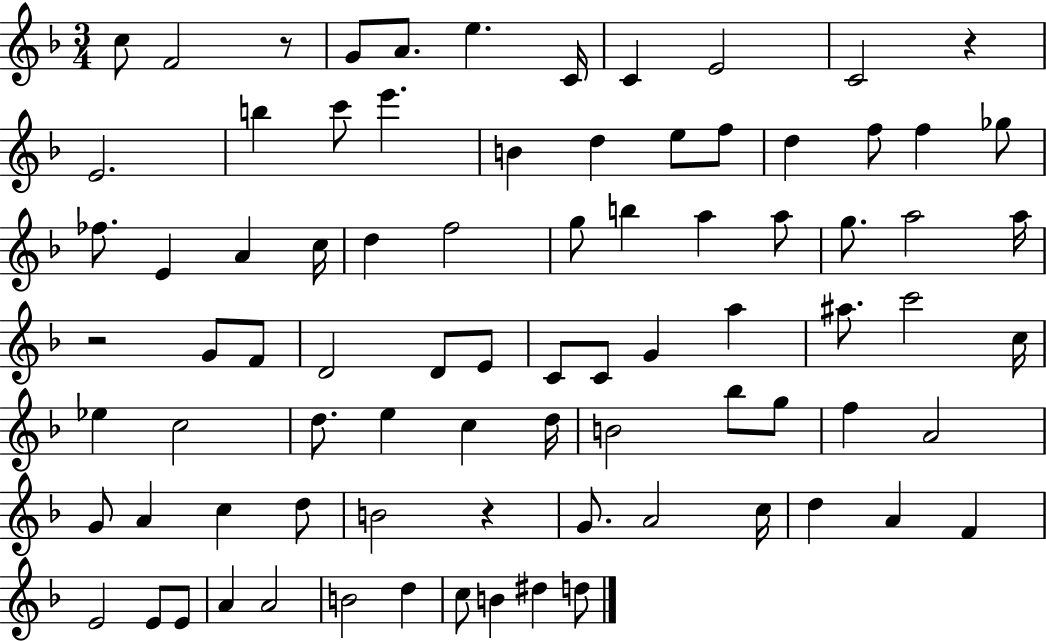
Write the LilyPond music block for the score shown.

{
  \clef treble
  \numericTimeSignature
  \time 3/4
  \key f \major
  c''8 f'2 r8 | g'8 a'8. e''4. c'16 | c'4 e'2 | c'2 r4 | \break e'2. | b''4 c'''8 e'''4. | b'4 d''4 e''8 f''8 | d''4 f''8 f''4 ges''8 | \break fes''8. e'4 a'4 c''16 | d''4 f''2 | g''8 b''4 a''4 a''8 | g''8. a''2 a''16 | \break r2 g'8 f'8 | d'2 d'8 e'8 | c'8 c'8 g'4 a''4 | ais''8. c'''2 c''16 | \break ees''4 c''2 | d''8. e''4 c''4 d''16 | b'2 bes''8 g''8 | f''4 a'2 | \break g'8 a'4 c''4 d''8 | b'2 r4 | g'8. a'2 c''16 | d''4 a'4 f'4 | \break e'2 e'8 e'8 | a'4 a'2 | b'2 d''4 | c''8 b'4 dis''4 d''8 | \break \bar "|."
}